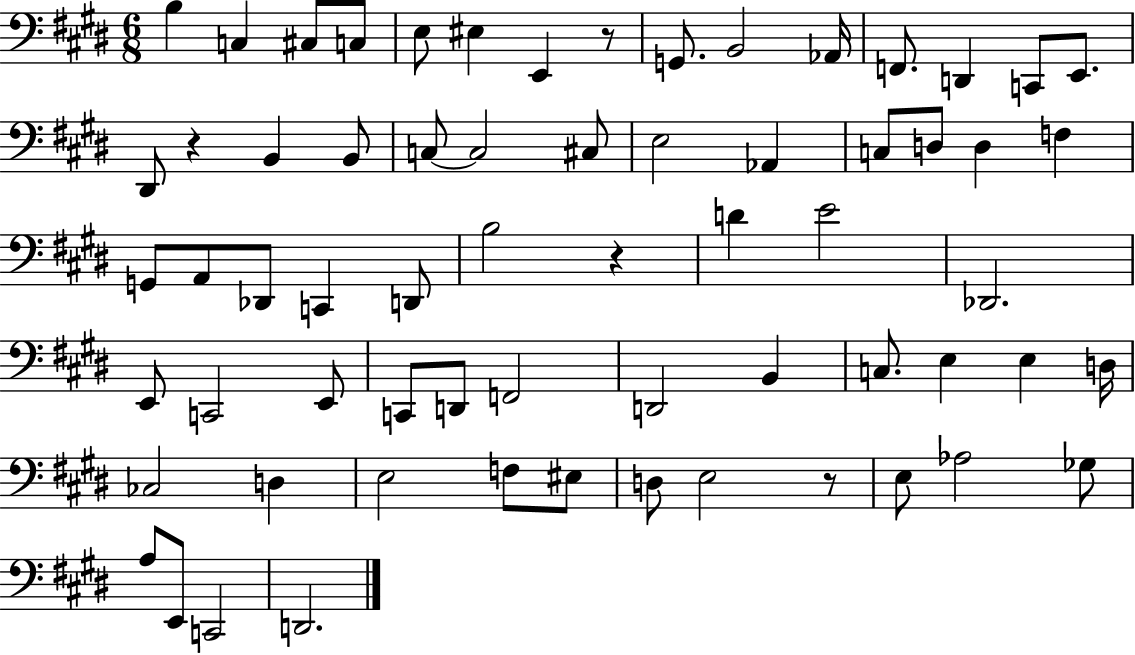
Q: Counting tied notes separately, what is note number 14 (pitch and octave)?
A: E2